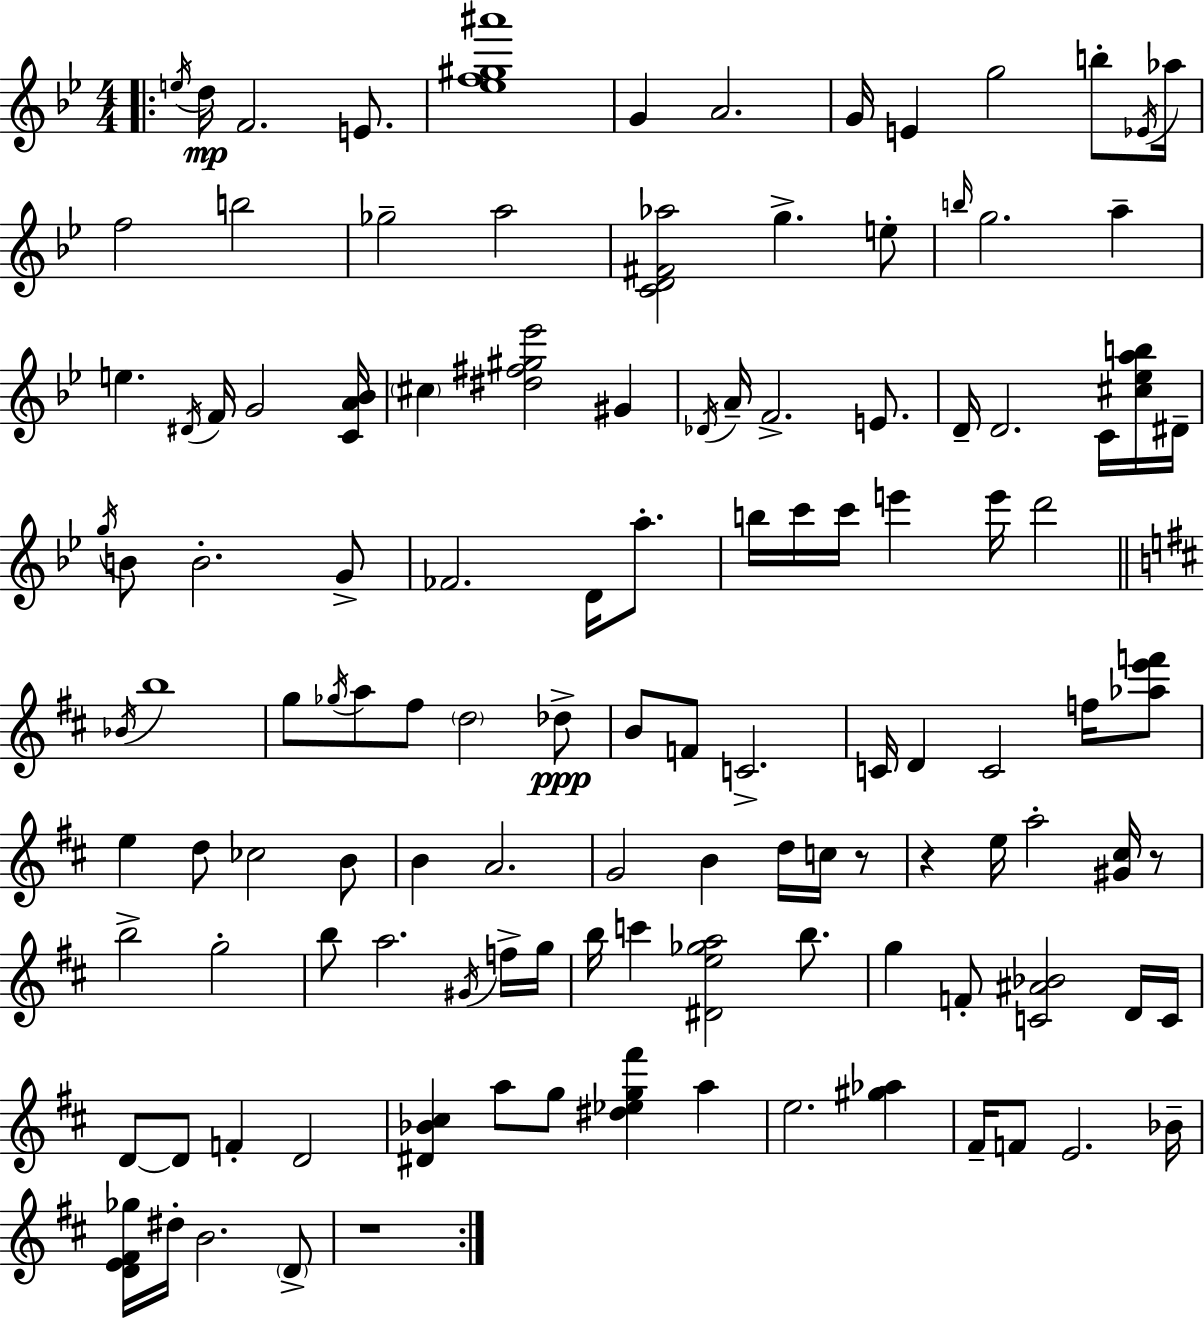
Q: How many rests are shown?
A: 4